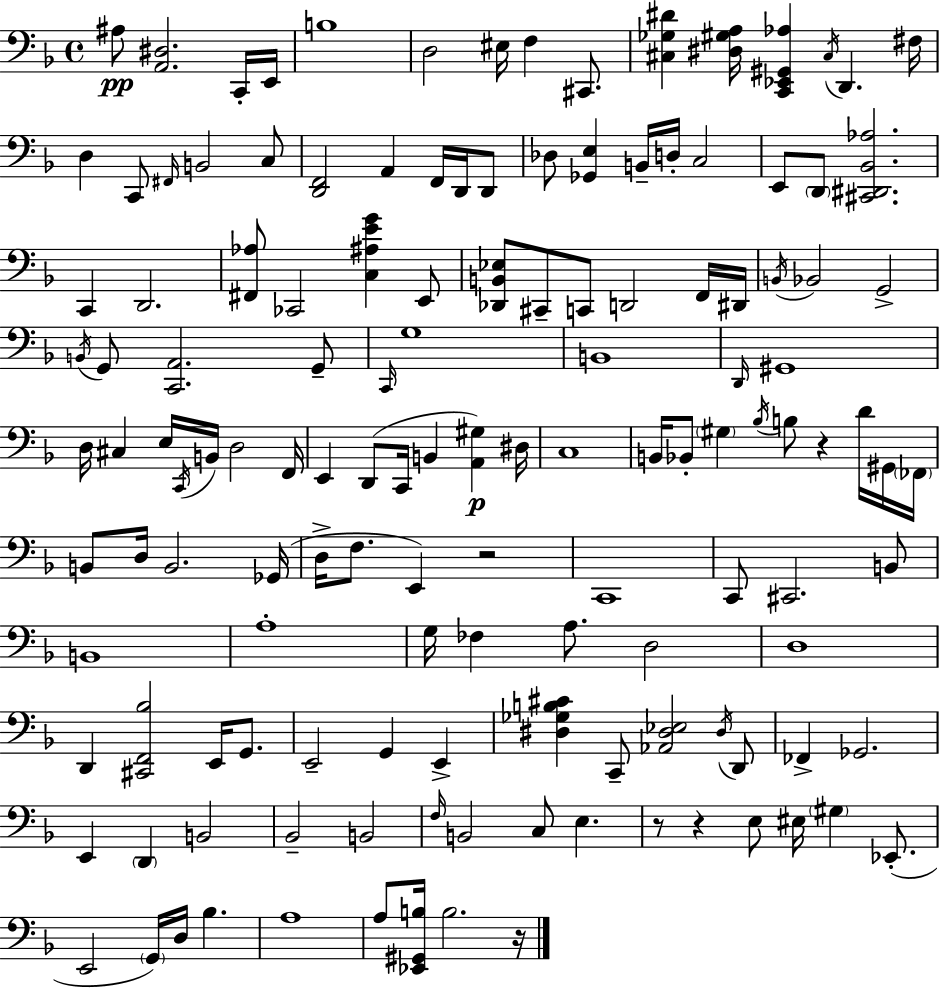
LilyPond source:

{
  \clef bass
  \time 4/4
  \defaultTimeSignature
  \key d \minor
  ais8\pp <a, dis>2. c,16-. e,16 | b1 | d2 eis16 f4 cis,8. | <cis ges dis'>4 <dis gis a>16 <c, ees, gis, aes>4 \acciaccatura { cis16 } d,4. fis16 | \break d4 c,8 \grace { fis,16 } b,2 c8 | <d, f,>2 a,4 f,16 d,16 d,8 | des8 <ges, e>4 b,16-- d16-. c2 | e,8 \parenthesize d,8 <cis, dis, bes, aes>2. | \break c,4 d,2. | <fis, aes>8 ces,2 <c ais e' g'>4 e,8 | <des, b, ees>8 cis,8-- c,8 d,2 f,16 dis,16 | \acciaccatura { b,16 } bes,2 g,2-> | \break \acciaccatura { b,16 } g,8 <c, a,>2. g,8-- | \grace { c,16 } g1 | b,1 | \grace { d,16 } gis,1 | \break d16 cis4 e16 \acciaccatura { c,16 } b,16 d2 f,16 | e,4 d,8( c,16 b,4 <a, gis>4\p) dis16 | c1 | b,16 bes,8-. \parenthesize gis4 \acciaccatura { bes16 } b8 r4 d'16 gis,16 \parenthesize fes,16 | \break b,8 d16 b,2. ges,16( | d16-> f8. e,4) r2 | c,1 | c,8 cis,2. b,8 | \break b,1 | a1-. | g16 fes4 a8. d2 | d1 | \break d,4 <cis, f, bes>2 e,16 g,8. | e,2-- g,4 e,4-> | <dis ges b cis'>4 c,8-- <aes, dis ees>2 \acciaccatura { dis16 } d,8 | fes,4-> ges,2. | \break e,4 \parenthesize d,4 b,2 | bes,2-- b,2 | \grace { f16 } b,2 c8 e4. | r8 r4 e8 eis16 \parenthesize gis4 ees,8.-.( | \break e,2 \parenthesize g,16) d16 bes4. | a1 | a8 <ees, gis, b>16 b2. r16 | \bar "|."
}